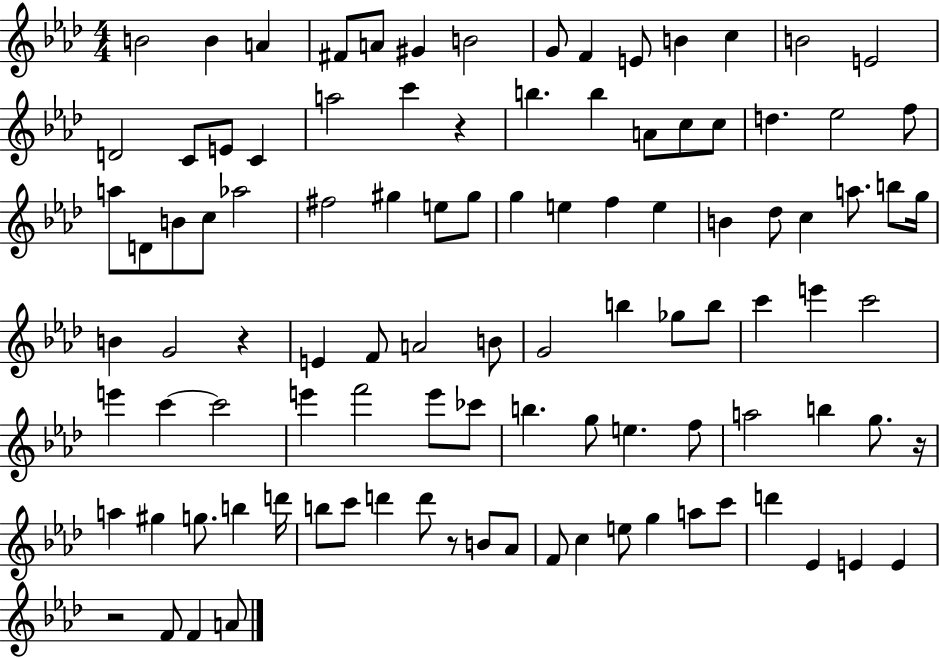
B4/h B4/q A4/q F#4/e A4/e G#4/q B4/h G4/e F4/q E4/e B4/q C5/q B4/h E4/h D4/h C4/e E4/e C4/q A5/h C6/q R/q B5/q. B5/q A4/e C5/e C5/e D5/q. Eb5/h F5/e A5/e D4/e B4/e C5/e Ab5/h F#5/h G#5/q E5/e G#5/e G5/q E5/q F5/q E5/q B4/q Db5/e C5/q A5/e. B5/e G5/s B4/q G4/h R/q E4/q F4/e A4/h B4/e G4/h B5/q Gb5/e B5/e C6/q E6/q C6/h E6/q C6/q C6/h E6/q F6/h E6/e Cb6/e B5/q. G5/e E5/q. F5/e A5/h B5/q G5/e. R/s A5/q G#5/q G5/e. B5/q D6/s B5/e C6/e D6/q D6/e R/e B4/e Ab4/e F4/e C5/q E5/e G5/q A5/e C6/e D6/q Eb4/q E4/q E4/q R/h F4/e F4/q A4/e